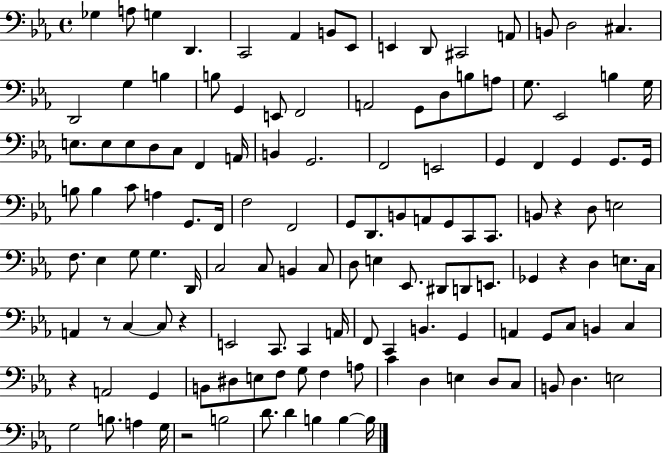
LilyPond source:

{
  \clef bass
  \time 4/4
  \defaultTimeSignature
  \key ees \major
  ges4 a8 g4 d,4. | c,2 aes,4 b,8 ees,8 | e,4 d,8 cis,2 a,8 | b,8 d2 cis4. | \break d,2 g4 b4 | b8 g,4 e,8 f,2 | a,2 g,8 d8 b8 a8 | g8. ees,2 b4 g16 | \break e8. e8 e8 d8 c8 f,4 a,16 | b,4 g,2. | f,2 e,2 | g,4 f,4 g,4 g,8. g,16 | \break b8 b4 c'8 a4 g,8. f,16 | f2 f,2 | g,8 d,8. b,8 a,8 g,8 c,8 c,8. | b,8 r4 d8 e2 | \break f8. ees4 g8 g4. d,16 | c2 c8 b,4 c8 | d8 e4 ees,8. dis,8 d,8 e,8. | ges,4 r4 d4 e8. c16 | \break a,4 r8 c4~ c8 r4 | e,2 c,8. c,4 a,16 | f,8 c,4 b,4. g,4 | a,4 g,8 c8 b,4 c4 | \break r4 a,2 g,4 | b,8 dis8 e8 f8 g8 f4 a8 | c'4 d4 e4 d8 c8 | b,8 d4. e2 | \break g2 b8. a4 g16 | r2 b2 | d'8. d'4 b4 b4~ b16 | \bar "|."
}